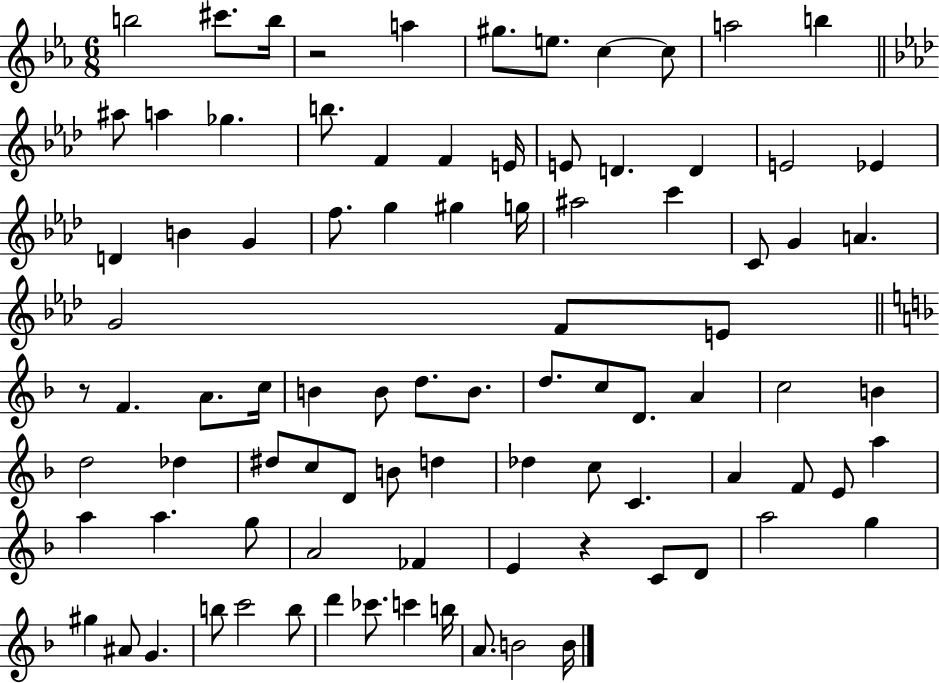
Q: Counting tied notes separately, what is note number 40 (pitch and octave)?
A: C5